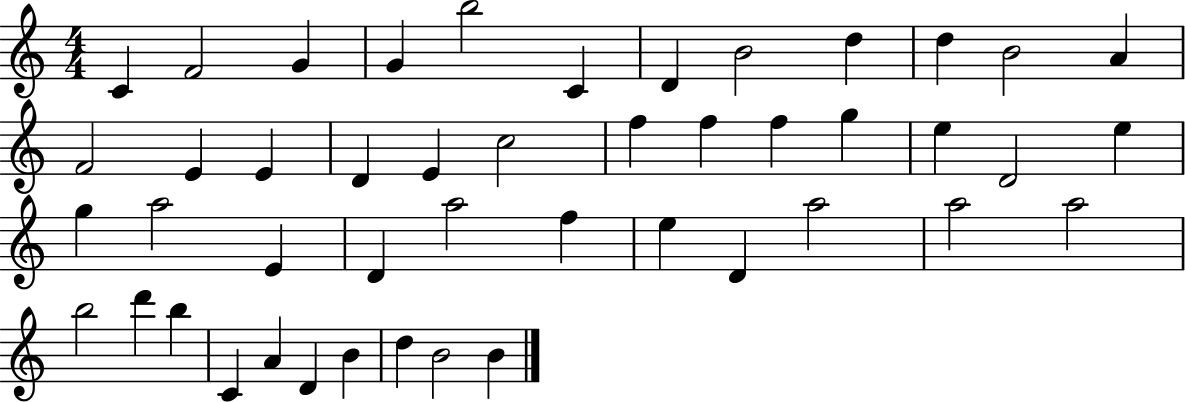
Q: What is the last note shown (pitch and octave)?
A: B4